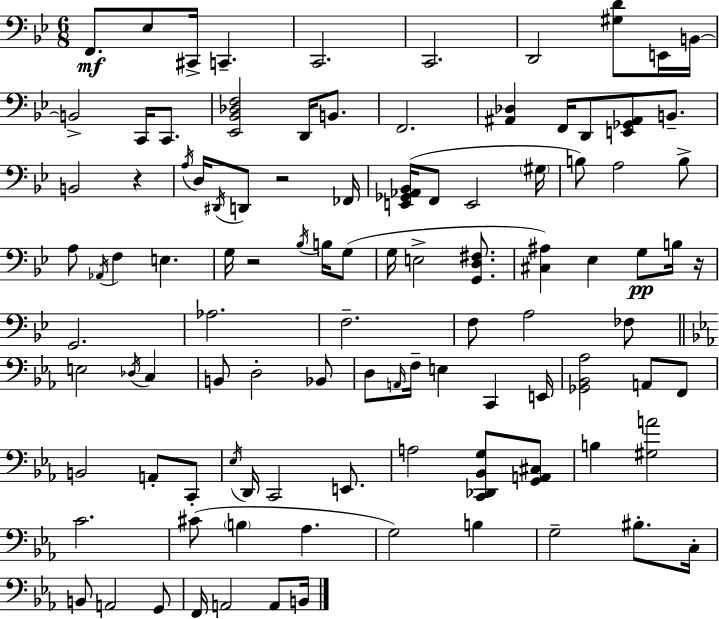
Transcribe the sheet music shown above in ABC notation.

X:1
T:
M:6/8
L:1/8
K:Gm clef=bass
!mf!F,,3/2 E, !accent!^C,,/2 !tenuto!=C,,3 | C,,6 | C,,6 | D,,4 [^G,D] =E,,/2 =B,,/2- |
!accent!=B,,4 C,,/2 C,,3/2 | [E,,B,,_D,F,]4 =D,,/2 =B,,3/2 | F,,6 | [^A,,_D,]2 F,,/2 =D,, [=E,,_G,,^A,,] !tenuto!=B,,3/2 |
=B,,4 z2 | {/A,/2} D,/2 {/^D,,/2} =D,, z4 _F,,/2 | ([=E,,_G,,_A,,B,,]/2 F,, =E,,4 ^G,/2 | =B,) A,4 !accent!=B, |
A, {/_A,,/2} F,2 =E,3 | G,/2 z4 {/B,/2} =B,/2 (G, | G,/2 !accent!=E,4 [G,,D,^F,]3/2 | [^C,^A,]2) E,2 !pp!G, =B,/2 z/2 |
G,,6 | _A,6 | !tenuto!F,6 | F, A,4 _F, ||
K:Eb clef=bass
=E,4 {/_D,/2} C,2 | =B,, .D,4 _B,, | D, {=A,,/2} !tenuto!F,/2 =E,2 C,,2 =E,,/2 | [_G,,B,,A,]4 =A,, F,, |
=B,,4 .=A,, .C,, | {/E,/2} D,,/2 C,,4 =E,,3/2 | =A,4 [C,,_D,,B,,G,] [G,,=A,,^C,] | =B,2 [^G,=A]4 |
C6 | (^C =B,2 A,3 | G,4) =B,2 | !tenuto!G,4 .^B,3/2 .C,/2 |
=B,, =A,,4 G,, | F,,/2 =A,,4 =A,, =B,,/2 |]